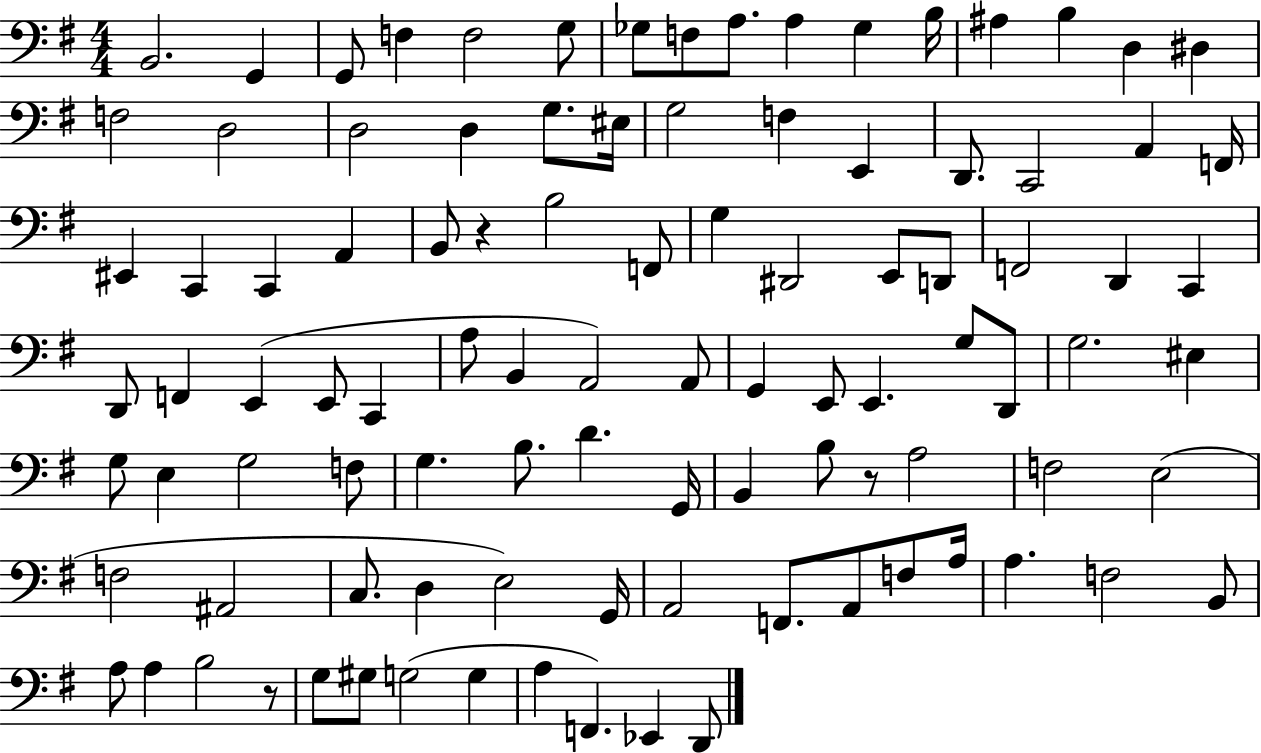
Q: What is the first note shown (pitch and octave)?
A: B2